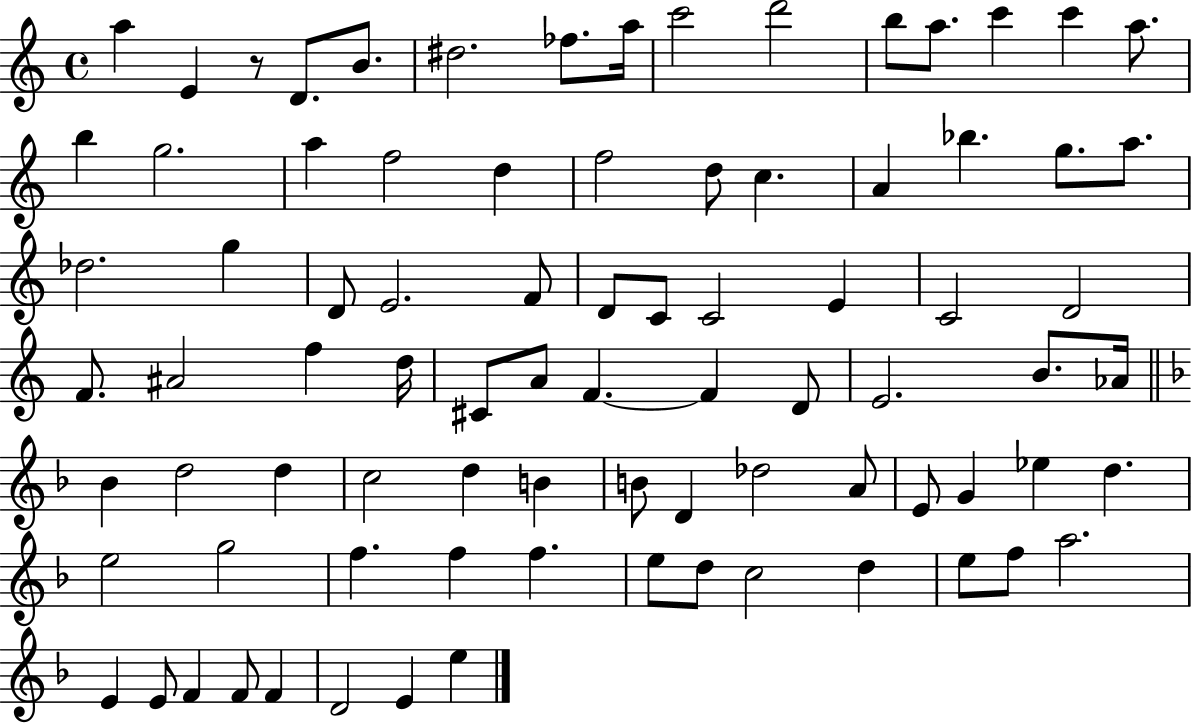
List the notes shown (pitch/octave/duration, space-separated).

A5/q E4/q R/e D4/e. B4/e. D#5/h. Fb5/e. A5/s C6/h D6/h B5/e A5/e. C6/q C6/q A5/e. B5/q G5/h. A5/q F5/h D5/q F5/h D5/e C5/q. A4/q Bb5/q. G5/e. A5/e. Db5/h. G5/q D4/e E4/h. F4/e D4/e C4/e C4/h E4/q C4/h D4/h F4/e. A#4/h F5/q D5/s C#4/e A4/e F4/q. F4/q D4/e E4/h. B4/e. Ab4/s Bb4/q D5/h D5/q C5/h D5/q B4/q B4/e D4/q Db5/h A4/e E4/e G4/q Eb5/q D5/q. E5/h G5/h F5/q. F5/q F5/q. E5/e D5/e C5/h D5/q E5/e F5/e A5/h. E4/q E4/e F4/q F4/e F4/q D4/h E4/q E5/q